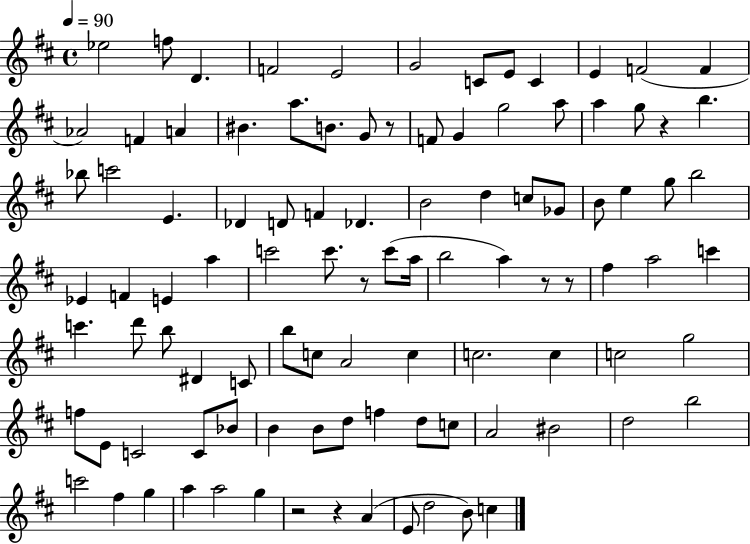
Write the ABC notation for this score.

X:1
T:
M:C
L:1/8
Q:1/4=90
K:D
_e4 =f D3 | =F4 E4 | G4 =C E =C2 | E2 (=F4 =F2 |
_A4) =F2 =A2 | ^B3 a3/2 =B3/2 G z | =F G2 g4 a | a2 g z2 b3 |
_b =c'4 E3 | _D2 =D =F2 _D3 | B4 d2 =c _G | B e2 g b4 |
_E2 =F2 =E2 a2 | =c'4 =c'3/2 z (=c' a/2 | b4 a2) z z | f2 a4 =c'2 |
=c'3 d' b ^D2 =C | b =c A4 =c2 | =c6 =c2 | =c4 g4 |
=f E =C4 =C _B | B2 B d =f2 d =c | A4 ^B4 | d4 b4 |
=c'4 f2 g2 | a2 a4 g2 | z4 z2 (A2 | E d4 B) =c2 |]